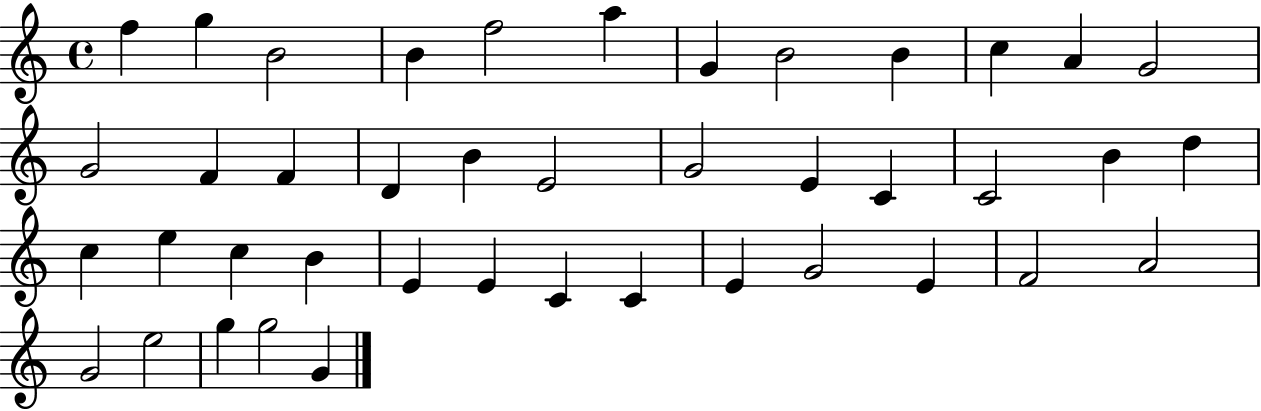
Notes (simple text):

F5/q G5/q B4/h B4/q F5/h A5/q G4/q B4/h B4/q C5/q A4/q G4/h G4/h F4/q F4/q D4/q B4/q E4/h G4/h E4/q C4/q C4/h B4/q D5/q C5/q E5/q C5/q B4/q E4/q E4/q C4/q C4/q E4/q G4/h E4/q F4/h A4/h G4/h E5/h G5/q G5/h G4/q